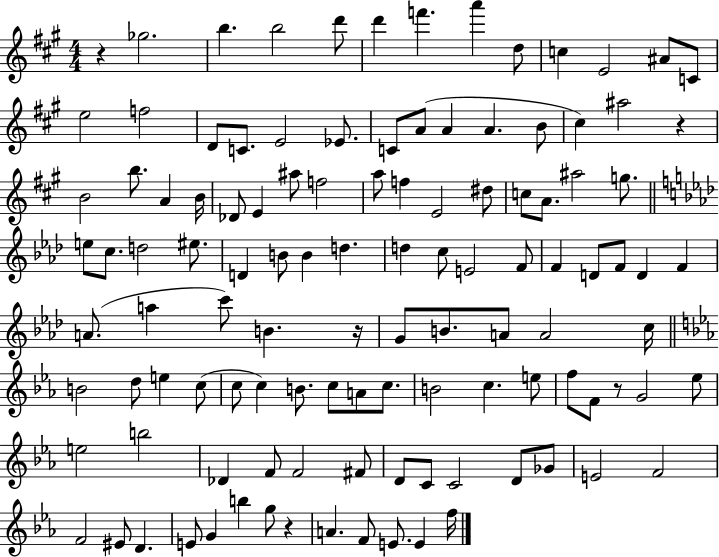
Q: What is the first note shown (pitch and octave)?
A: Gb5